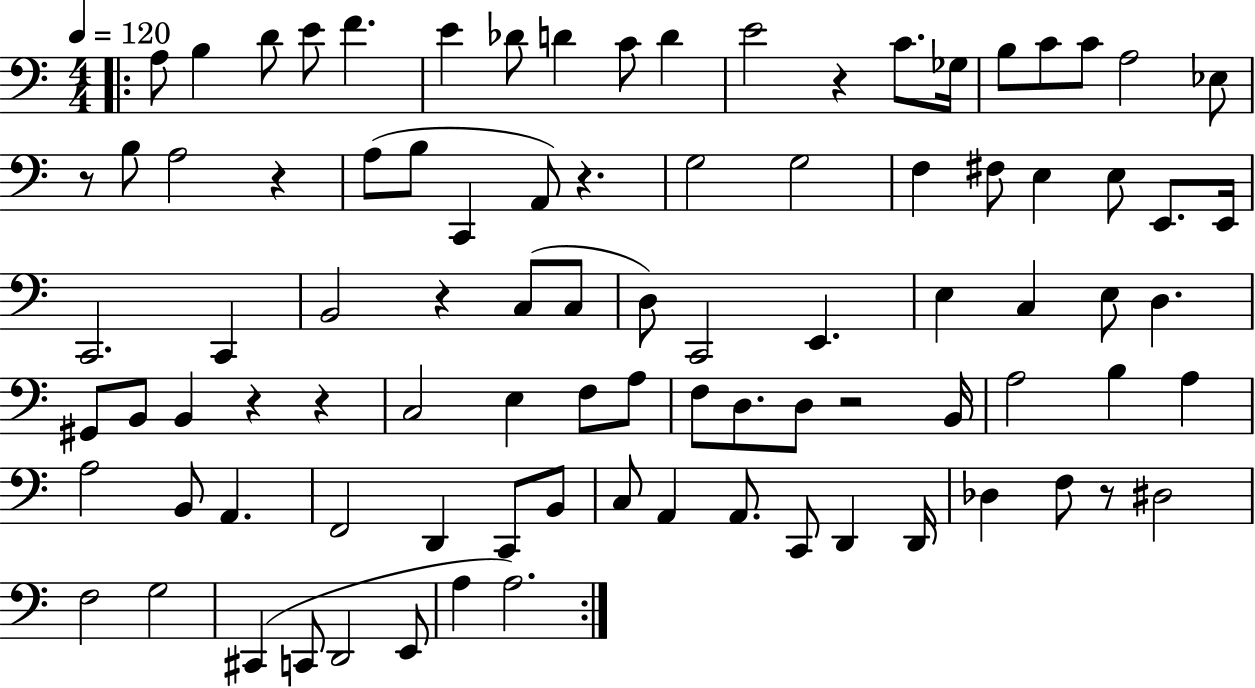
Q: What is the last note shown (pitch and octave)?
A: A3